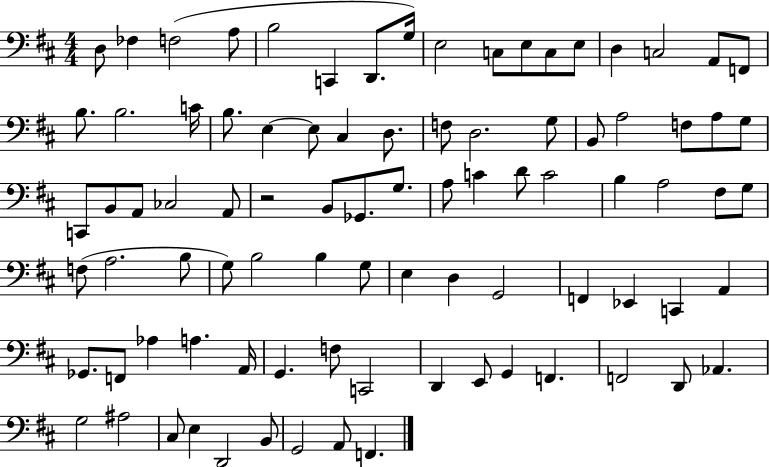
D3/e Fb3/q F3/h A3/e B3/h C2/q D2/e. G3/s E3/h C3/e E3/e C3/e E3/e D3/q C3/h A2/e F2/e B3/e. B3/h. C4/s B3/e. E3/q E3/e C#3/q D3/e. F3/e D3/h. G3/e B2/e A3/h F3/e A3/e G3/e C2/e B2/e A2/e Cb3/h A2/e R/h B2/e Gb2/e. G3/e. A3/e C4/q D4/e C4/h B3/q A3/h F#3/e G3/e F3/e A3/h. B3/e G3/e B3/h B3/q G3/e E3/q D3/q G2/h F2/q Eb2/q C2/q A2/q Gb2/e. F2/e Ab3/q A3/q. A2/s G2/q. F3/e C2/h D2/q E2/e G2/q F2/q. F2/h D2/e Ab2/q. G3/h A#3/h C#3/e E3/q D2/h B2/e G2/h A2/e F2/q.